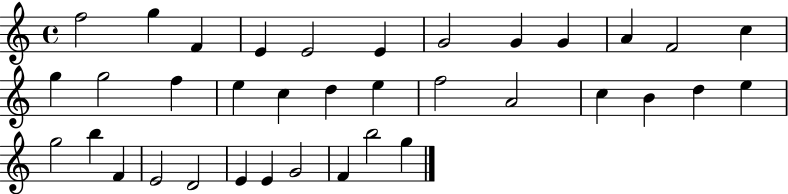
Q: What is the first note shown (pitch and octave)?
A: F5